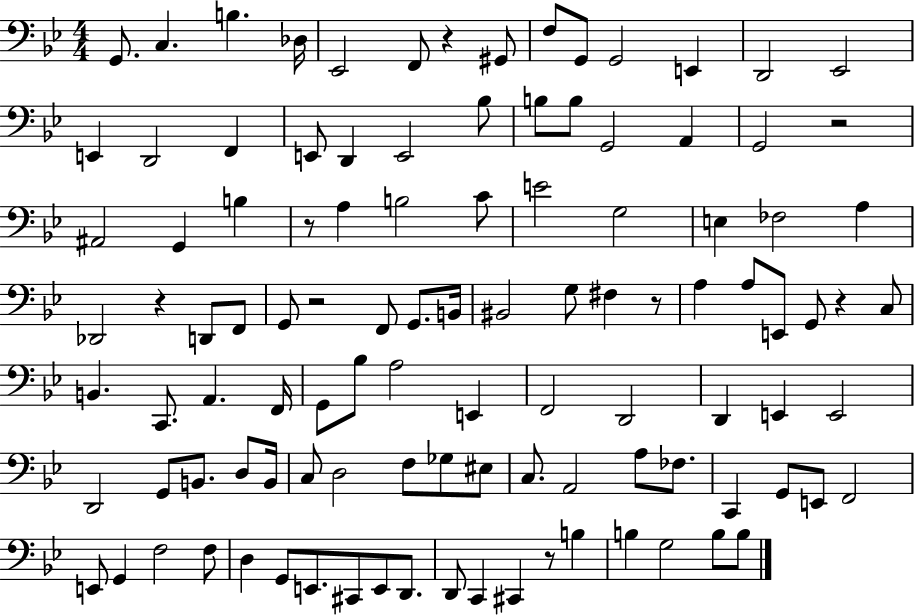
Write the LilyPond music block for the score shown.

{
  \clef bass
  \numericTimeSignature
  \time 4/4
  \key bes \major
  g,8. c4. b4. des16 | ees,2 f,8 r4 gis,8 | f8 g,8 g,2 e,4 | d,2 ees,2 | \break e,4 d,2 f,4 | e,8 d,4 e,2 bes8 | b8 b8 g,2 a,4 | g,2 r2 | \break ais,2 g,4 b4 | r8 a4 b2 c'8 | e'2 g2 | e4 fes2 a4 | \break des,2 r4 d,8 f,8 | g,8 r2 f,8 g,8. b,16 | bis,2 g8 fis4 r8 | a4 a8 e,8 g,8 r4 c8 | \break b,4. c,8. a,4. f,16 | g,8 bes8 a2 e,4 | f,2 d,2 | d,4 e,4 e,2 | \break d,2 g,8 b,8. d8 b,16 | c8 d2 f8 ges8 eis8 | c8. a,2 a8 fes8. | c,4 g,8 e,8 f,2 | \break e,8 g,4 f2 f8 | d4 g,8 e,8. cis,8 e,8 d,8. | d,8 c,4 cis,4 r8 b4 | b4 g2 b8 b8 | \break \bar "|."
}